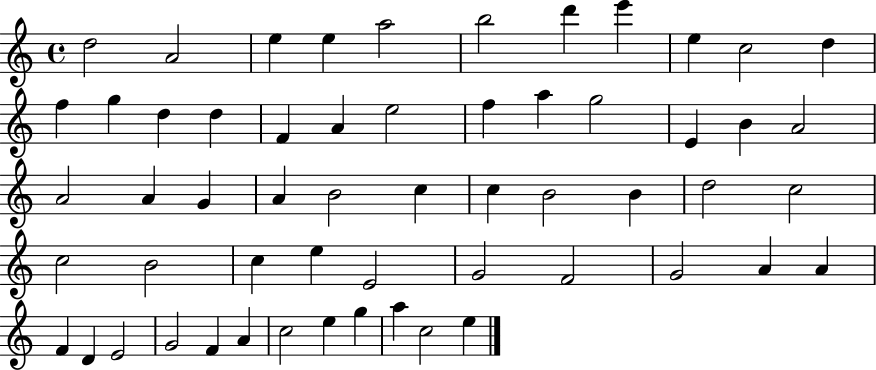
{
  \clef treble
  \time 4/4
  \defaultTimeSignature
  \key c \major
  d''2 a'2 | e''4 e''4 a''2 | b''2 d'''4 e'''4 | e''4 c''2 d''4 | \break f''4 g''4 d''4 d''4 | f'4 a'4 e''2 | f''4 a''4 g''2 | e'4 b'4 a'2 | \break a'2 a'4 g'4 | a'4 b'2 c''4 | c''4 b'2 b'4 | d''2 c''2 | \break c''2 b'2 | c''4 e''4 e'2 | g'2 f'2 | g'2 a'4 a'4 | \break f'4 d'4 e'2 | g'2 f'4 a'4 | c''2 e''4 g''4 | a''4 c''2 e''4 | \break \bar "|."
}